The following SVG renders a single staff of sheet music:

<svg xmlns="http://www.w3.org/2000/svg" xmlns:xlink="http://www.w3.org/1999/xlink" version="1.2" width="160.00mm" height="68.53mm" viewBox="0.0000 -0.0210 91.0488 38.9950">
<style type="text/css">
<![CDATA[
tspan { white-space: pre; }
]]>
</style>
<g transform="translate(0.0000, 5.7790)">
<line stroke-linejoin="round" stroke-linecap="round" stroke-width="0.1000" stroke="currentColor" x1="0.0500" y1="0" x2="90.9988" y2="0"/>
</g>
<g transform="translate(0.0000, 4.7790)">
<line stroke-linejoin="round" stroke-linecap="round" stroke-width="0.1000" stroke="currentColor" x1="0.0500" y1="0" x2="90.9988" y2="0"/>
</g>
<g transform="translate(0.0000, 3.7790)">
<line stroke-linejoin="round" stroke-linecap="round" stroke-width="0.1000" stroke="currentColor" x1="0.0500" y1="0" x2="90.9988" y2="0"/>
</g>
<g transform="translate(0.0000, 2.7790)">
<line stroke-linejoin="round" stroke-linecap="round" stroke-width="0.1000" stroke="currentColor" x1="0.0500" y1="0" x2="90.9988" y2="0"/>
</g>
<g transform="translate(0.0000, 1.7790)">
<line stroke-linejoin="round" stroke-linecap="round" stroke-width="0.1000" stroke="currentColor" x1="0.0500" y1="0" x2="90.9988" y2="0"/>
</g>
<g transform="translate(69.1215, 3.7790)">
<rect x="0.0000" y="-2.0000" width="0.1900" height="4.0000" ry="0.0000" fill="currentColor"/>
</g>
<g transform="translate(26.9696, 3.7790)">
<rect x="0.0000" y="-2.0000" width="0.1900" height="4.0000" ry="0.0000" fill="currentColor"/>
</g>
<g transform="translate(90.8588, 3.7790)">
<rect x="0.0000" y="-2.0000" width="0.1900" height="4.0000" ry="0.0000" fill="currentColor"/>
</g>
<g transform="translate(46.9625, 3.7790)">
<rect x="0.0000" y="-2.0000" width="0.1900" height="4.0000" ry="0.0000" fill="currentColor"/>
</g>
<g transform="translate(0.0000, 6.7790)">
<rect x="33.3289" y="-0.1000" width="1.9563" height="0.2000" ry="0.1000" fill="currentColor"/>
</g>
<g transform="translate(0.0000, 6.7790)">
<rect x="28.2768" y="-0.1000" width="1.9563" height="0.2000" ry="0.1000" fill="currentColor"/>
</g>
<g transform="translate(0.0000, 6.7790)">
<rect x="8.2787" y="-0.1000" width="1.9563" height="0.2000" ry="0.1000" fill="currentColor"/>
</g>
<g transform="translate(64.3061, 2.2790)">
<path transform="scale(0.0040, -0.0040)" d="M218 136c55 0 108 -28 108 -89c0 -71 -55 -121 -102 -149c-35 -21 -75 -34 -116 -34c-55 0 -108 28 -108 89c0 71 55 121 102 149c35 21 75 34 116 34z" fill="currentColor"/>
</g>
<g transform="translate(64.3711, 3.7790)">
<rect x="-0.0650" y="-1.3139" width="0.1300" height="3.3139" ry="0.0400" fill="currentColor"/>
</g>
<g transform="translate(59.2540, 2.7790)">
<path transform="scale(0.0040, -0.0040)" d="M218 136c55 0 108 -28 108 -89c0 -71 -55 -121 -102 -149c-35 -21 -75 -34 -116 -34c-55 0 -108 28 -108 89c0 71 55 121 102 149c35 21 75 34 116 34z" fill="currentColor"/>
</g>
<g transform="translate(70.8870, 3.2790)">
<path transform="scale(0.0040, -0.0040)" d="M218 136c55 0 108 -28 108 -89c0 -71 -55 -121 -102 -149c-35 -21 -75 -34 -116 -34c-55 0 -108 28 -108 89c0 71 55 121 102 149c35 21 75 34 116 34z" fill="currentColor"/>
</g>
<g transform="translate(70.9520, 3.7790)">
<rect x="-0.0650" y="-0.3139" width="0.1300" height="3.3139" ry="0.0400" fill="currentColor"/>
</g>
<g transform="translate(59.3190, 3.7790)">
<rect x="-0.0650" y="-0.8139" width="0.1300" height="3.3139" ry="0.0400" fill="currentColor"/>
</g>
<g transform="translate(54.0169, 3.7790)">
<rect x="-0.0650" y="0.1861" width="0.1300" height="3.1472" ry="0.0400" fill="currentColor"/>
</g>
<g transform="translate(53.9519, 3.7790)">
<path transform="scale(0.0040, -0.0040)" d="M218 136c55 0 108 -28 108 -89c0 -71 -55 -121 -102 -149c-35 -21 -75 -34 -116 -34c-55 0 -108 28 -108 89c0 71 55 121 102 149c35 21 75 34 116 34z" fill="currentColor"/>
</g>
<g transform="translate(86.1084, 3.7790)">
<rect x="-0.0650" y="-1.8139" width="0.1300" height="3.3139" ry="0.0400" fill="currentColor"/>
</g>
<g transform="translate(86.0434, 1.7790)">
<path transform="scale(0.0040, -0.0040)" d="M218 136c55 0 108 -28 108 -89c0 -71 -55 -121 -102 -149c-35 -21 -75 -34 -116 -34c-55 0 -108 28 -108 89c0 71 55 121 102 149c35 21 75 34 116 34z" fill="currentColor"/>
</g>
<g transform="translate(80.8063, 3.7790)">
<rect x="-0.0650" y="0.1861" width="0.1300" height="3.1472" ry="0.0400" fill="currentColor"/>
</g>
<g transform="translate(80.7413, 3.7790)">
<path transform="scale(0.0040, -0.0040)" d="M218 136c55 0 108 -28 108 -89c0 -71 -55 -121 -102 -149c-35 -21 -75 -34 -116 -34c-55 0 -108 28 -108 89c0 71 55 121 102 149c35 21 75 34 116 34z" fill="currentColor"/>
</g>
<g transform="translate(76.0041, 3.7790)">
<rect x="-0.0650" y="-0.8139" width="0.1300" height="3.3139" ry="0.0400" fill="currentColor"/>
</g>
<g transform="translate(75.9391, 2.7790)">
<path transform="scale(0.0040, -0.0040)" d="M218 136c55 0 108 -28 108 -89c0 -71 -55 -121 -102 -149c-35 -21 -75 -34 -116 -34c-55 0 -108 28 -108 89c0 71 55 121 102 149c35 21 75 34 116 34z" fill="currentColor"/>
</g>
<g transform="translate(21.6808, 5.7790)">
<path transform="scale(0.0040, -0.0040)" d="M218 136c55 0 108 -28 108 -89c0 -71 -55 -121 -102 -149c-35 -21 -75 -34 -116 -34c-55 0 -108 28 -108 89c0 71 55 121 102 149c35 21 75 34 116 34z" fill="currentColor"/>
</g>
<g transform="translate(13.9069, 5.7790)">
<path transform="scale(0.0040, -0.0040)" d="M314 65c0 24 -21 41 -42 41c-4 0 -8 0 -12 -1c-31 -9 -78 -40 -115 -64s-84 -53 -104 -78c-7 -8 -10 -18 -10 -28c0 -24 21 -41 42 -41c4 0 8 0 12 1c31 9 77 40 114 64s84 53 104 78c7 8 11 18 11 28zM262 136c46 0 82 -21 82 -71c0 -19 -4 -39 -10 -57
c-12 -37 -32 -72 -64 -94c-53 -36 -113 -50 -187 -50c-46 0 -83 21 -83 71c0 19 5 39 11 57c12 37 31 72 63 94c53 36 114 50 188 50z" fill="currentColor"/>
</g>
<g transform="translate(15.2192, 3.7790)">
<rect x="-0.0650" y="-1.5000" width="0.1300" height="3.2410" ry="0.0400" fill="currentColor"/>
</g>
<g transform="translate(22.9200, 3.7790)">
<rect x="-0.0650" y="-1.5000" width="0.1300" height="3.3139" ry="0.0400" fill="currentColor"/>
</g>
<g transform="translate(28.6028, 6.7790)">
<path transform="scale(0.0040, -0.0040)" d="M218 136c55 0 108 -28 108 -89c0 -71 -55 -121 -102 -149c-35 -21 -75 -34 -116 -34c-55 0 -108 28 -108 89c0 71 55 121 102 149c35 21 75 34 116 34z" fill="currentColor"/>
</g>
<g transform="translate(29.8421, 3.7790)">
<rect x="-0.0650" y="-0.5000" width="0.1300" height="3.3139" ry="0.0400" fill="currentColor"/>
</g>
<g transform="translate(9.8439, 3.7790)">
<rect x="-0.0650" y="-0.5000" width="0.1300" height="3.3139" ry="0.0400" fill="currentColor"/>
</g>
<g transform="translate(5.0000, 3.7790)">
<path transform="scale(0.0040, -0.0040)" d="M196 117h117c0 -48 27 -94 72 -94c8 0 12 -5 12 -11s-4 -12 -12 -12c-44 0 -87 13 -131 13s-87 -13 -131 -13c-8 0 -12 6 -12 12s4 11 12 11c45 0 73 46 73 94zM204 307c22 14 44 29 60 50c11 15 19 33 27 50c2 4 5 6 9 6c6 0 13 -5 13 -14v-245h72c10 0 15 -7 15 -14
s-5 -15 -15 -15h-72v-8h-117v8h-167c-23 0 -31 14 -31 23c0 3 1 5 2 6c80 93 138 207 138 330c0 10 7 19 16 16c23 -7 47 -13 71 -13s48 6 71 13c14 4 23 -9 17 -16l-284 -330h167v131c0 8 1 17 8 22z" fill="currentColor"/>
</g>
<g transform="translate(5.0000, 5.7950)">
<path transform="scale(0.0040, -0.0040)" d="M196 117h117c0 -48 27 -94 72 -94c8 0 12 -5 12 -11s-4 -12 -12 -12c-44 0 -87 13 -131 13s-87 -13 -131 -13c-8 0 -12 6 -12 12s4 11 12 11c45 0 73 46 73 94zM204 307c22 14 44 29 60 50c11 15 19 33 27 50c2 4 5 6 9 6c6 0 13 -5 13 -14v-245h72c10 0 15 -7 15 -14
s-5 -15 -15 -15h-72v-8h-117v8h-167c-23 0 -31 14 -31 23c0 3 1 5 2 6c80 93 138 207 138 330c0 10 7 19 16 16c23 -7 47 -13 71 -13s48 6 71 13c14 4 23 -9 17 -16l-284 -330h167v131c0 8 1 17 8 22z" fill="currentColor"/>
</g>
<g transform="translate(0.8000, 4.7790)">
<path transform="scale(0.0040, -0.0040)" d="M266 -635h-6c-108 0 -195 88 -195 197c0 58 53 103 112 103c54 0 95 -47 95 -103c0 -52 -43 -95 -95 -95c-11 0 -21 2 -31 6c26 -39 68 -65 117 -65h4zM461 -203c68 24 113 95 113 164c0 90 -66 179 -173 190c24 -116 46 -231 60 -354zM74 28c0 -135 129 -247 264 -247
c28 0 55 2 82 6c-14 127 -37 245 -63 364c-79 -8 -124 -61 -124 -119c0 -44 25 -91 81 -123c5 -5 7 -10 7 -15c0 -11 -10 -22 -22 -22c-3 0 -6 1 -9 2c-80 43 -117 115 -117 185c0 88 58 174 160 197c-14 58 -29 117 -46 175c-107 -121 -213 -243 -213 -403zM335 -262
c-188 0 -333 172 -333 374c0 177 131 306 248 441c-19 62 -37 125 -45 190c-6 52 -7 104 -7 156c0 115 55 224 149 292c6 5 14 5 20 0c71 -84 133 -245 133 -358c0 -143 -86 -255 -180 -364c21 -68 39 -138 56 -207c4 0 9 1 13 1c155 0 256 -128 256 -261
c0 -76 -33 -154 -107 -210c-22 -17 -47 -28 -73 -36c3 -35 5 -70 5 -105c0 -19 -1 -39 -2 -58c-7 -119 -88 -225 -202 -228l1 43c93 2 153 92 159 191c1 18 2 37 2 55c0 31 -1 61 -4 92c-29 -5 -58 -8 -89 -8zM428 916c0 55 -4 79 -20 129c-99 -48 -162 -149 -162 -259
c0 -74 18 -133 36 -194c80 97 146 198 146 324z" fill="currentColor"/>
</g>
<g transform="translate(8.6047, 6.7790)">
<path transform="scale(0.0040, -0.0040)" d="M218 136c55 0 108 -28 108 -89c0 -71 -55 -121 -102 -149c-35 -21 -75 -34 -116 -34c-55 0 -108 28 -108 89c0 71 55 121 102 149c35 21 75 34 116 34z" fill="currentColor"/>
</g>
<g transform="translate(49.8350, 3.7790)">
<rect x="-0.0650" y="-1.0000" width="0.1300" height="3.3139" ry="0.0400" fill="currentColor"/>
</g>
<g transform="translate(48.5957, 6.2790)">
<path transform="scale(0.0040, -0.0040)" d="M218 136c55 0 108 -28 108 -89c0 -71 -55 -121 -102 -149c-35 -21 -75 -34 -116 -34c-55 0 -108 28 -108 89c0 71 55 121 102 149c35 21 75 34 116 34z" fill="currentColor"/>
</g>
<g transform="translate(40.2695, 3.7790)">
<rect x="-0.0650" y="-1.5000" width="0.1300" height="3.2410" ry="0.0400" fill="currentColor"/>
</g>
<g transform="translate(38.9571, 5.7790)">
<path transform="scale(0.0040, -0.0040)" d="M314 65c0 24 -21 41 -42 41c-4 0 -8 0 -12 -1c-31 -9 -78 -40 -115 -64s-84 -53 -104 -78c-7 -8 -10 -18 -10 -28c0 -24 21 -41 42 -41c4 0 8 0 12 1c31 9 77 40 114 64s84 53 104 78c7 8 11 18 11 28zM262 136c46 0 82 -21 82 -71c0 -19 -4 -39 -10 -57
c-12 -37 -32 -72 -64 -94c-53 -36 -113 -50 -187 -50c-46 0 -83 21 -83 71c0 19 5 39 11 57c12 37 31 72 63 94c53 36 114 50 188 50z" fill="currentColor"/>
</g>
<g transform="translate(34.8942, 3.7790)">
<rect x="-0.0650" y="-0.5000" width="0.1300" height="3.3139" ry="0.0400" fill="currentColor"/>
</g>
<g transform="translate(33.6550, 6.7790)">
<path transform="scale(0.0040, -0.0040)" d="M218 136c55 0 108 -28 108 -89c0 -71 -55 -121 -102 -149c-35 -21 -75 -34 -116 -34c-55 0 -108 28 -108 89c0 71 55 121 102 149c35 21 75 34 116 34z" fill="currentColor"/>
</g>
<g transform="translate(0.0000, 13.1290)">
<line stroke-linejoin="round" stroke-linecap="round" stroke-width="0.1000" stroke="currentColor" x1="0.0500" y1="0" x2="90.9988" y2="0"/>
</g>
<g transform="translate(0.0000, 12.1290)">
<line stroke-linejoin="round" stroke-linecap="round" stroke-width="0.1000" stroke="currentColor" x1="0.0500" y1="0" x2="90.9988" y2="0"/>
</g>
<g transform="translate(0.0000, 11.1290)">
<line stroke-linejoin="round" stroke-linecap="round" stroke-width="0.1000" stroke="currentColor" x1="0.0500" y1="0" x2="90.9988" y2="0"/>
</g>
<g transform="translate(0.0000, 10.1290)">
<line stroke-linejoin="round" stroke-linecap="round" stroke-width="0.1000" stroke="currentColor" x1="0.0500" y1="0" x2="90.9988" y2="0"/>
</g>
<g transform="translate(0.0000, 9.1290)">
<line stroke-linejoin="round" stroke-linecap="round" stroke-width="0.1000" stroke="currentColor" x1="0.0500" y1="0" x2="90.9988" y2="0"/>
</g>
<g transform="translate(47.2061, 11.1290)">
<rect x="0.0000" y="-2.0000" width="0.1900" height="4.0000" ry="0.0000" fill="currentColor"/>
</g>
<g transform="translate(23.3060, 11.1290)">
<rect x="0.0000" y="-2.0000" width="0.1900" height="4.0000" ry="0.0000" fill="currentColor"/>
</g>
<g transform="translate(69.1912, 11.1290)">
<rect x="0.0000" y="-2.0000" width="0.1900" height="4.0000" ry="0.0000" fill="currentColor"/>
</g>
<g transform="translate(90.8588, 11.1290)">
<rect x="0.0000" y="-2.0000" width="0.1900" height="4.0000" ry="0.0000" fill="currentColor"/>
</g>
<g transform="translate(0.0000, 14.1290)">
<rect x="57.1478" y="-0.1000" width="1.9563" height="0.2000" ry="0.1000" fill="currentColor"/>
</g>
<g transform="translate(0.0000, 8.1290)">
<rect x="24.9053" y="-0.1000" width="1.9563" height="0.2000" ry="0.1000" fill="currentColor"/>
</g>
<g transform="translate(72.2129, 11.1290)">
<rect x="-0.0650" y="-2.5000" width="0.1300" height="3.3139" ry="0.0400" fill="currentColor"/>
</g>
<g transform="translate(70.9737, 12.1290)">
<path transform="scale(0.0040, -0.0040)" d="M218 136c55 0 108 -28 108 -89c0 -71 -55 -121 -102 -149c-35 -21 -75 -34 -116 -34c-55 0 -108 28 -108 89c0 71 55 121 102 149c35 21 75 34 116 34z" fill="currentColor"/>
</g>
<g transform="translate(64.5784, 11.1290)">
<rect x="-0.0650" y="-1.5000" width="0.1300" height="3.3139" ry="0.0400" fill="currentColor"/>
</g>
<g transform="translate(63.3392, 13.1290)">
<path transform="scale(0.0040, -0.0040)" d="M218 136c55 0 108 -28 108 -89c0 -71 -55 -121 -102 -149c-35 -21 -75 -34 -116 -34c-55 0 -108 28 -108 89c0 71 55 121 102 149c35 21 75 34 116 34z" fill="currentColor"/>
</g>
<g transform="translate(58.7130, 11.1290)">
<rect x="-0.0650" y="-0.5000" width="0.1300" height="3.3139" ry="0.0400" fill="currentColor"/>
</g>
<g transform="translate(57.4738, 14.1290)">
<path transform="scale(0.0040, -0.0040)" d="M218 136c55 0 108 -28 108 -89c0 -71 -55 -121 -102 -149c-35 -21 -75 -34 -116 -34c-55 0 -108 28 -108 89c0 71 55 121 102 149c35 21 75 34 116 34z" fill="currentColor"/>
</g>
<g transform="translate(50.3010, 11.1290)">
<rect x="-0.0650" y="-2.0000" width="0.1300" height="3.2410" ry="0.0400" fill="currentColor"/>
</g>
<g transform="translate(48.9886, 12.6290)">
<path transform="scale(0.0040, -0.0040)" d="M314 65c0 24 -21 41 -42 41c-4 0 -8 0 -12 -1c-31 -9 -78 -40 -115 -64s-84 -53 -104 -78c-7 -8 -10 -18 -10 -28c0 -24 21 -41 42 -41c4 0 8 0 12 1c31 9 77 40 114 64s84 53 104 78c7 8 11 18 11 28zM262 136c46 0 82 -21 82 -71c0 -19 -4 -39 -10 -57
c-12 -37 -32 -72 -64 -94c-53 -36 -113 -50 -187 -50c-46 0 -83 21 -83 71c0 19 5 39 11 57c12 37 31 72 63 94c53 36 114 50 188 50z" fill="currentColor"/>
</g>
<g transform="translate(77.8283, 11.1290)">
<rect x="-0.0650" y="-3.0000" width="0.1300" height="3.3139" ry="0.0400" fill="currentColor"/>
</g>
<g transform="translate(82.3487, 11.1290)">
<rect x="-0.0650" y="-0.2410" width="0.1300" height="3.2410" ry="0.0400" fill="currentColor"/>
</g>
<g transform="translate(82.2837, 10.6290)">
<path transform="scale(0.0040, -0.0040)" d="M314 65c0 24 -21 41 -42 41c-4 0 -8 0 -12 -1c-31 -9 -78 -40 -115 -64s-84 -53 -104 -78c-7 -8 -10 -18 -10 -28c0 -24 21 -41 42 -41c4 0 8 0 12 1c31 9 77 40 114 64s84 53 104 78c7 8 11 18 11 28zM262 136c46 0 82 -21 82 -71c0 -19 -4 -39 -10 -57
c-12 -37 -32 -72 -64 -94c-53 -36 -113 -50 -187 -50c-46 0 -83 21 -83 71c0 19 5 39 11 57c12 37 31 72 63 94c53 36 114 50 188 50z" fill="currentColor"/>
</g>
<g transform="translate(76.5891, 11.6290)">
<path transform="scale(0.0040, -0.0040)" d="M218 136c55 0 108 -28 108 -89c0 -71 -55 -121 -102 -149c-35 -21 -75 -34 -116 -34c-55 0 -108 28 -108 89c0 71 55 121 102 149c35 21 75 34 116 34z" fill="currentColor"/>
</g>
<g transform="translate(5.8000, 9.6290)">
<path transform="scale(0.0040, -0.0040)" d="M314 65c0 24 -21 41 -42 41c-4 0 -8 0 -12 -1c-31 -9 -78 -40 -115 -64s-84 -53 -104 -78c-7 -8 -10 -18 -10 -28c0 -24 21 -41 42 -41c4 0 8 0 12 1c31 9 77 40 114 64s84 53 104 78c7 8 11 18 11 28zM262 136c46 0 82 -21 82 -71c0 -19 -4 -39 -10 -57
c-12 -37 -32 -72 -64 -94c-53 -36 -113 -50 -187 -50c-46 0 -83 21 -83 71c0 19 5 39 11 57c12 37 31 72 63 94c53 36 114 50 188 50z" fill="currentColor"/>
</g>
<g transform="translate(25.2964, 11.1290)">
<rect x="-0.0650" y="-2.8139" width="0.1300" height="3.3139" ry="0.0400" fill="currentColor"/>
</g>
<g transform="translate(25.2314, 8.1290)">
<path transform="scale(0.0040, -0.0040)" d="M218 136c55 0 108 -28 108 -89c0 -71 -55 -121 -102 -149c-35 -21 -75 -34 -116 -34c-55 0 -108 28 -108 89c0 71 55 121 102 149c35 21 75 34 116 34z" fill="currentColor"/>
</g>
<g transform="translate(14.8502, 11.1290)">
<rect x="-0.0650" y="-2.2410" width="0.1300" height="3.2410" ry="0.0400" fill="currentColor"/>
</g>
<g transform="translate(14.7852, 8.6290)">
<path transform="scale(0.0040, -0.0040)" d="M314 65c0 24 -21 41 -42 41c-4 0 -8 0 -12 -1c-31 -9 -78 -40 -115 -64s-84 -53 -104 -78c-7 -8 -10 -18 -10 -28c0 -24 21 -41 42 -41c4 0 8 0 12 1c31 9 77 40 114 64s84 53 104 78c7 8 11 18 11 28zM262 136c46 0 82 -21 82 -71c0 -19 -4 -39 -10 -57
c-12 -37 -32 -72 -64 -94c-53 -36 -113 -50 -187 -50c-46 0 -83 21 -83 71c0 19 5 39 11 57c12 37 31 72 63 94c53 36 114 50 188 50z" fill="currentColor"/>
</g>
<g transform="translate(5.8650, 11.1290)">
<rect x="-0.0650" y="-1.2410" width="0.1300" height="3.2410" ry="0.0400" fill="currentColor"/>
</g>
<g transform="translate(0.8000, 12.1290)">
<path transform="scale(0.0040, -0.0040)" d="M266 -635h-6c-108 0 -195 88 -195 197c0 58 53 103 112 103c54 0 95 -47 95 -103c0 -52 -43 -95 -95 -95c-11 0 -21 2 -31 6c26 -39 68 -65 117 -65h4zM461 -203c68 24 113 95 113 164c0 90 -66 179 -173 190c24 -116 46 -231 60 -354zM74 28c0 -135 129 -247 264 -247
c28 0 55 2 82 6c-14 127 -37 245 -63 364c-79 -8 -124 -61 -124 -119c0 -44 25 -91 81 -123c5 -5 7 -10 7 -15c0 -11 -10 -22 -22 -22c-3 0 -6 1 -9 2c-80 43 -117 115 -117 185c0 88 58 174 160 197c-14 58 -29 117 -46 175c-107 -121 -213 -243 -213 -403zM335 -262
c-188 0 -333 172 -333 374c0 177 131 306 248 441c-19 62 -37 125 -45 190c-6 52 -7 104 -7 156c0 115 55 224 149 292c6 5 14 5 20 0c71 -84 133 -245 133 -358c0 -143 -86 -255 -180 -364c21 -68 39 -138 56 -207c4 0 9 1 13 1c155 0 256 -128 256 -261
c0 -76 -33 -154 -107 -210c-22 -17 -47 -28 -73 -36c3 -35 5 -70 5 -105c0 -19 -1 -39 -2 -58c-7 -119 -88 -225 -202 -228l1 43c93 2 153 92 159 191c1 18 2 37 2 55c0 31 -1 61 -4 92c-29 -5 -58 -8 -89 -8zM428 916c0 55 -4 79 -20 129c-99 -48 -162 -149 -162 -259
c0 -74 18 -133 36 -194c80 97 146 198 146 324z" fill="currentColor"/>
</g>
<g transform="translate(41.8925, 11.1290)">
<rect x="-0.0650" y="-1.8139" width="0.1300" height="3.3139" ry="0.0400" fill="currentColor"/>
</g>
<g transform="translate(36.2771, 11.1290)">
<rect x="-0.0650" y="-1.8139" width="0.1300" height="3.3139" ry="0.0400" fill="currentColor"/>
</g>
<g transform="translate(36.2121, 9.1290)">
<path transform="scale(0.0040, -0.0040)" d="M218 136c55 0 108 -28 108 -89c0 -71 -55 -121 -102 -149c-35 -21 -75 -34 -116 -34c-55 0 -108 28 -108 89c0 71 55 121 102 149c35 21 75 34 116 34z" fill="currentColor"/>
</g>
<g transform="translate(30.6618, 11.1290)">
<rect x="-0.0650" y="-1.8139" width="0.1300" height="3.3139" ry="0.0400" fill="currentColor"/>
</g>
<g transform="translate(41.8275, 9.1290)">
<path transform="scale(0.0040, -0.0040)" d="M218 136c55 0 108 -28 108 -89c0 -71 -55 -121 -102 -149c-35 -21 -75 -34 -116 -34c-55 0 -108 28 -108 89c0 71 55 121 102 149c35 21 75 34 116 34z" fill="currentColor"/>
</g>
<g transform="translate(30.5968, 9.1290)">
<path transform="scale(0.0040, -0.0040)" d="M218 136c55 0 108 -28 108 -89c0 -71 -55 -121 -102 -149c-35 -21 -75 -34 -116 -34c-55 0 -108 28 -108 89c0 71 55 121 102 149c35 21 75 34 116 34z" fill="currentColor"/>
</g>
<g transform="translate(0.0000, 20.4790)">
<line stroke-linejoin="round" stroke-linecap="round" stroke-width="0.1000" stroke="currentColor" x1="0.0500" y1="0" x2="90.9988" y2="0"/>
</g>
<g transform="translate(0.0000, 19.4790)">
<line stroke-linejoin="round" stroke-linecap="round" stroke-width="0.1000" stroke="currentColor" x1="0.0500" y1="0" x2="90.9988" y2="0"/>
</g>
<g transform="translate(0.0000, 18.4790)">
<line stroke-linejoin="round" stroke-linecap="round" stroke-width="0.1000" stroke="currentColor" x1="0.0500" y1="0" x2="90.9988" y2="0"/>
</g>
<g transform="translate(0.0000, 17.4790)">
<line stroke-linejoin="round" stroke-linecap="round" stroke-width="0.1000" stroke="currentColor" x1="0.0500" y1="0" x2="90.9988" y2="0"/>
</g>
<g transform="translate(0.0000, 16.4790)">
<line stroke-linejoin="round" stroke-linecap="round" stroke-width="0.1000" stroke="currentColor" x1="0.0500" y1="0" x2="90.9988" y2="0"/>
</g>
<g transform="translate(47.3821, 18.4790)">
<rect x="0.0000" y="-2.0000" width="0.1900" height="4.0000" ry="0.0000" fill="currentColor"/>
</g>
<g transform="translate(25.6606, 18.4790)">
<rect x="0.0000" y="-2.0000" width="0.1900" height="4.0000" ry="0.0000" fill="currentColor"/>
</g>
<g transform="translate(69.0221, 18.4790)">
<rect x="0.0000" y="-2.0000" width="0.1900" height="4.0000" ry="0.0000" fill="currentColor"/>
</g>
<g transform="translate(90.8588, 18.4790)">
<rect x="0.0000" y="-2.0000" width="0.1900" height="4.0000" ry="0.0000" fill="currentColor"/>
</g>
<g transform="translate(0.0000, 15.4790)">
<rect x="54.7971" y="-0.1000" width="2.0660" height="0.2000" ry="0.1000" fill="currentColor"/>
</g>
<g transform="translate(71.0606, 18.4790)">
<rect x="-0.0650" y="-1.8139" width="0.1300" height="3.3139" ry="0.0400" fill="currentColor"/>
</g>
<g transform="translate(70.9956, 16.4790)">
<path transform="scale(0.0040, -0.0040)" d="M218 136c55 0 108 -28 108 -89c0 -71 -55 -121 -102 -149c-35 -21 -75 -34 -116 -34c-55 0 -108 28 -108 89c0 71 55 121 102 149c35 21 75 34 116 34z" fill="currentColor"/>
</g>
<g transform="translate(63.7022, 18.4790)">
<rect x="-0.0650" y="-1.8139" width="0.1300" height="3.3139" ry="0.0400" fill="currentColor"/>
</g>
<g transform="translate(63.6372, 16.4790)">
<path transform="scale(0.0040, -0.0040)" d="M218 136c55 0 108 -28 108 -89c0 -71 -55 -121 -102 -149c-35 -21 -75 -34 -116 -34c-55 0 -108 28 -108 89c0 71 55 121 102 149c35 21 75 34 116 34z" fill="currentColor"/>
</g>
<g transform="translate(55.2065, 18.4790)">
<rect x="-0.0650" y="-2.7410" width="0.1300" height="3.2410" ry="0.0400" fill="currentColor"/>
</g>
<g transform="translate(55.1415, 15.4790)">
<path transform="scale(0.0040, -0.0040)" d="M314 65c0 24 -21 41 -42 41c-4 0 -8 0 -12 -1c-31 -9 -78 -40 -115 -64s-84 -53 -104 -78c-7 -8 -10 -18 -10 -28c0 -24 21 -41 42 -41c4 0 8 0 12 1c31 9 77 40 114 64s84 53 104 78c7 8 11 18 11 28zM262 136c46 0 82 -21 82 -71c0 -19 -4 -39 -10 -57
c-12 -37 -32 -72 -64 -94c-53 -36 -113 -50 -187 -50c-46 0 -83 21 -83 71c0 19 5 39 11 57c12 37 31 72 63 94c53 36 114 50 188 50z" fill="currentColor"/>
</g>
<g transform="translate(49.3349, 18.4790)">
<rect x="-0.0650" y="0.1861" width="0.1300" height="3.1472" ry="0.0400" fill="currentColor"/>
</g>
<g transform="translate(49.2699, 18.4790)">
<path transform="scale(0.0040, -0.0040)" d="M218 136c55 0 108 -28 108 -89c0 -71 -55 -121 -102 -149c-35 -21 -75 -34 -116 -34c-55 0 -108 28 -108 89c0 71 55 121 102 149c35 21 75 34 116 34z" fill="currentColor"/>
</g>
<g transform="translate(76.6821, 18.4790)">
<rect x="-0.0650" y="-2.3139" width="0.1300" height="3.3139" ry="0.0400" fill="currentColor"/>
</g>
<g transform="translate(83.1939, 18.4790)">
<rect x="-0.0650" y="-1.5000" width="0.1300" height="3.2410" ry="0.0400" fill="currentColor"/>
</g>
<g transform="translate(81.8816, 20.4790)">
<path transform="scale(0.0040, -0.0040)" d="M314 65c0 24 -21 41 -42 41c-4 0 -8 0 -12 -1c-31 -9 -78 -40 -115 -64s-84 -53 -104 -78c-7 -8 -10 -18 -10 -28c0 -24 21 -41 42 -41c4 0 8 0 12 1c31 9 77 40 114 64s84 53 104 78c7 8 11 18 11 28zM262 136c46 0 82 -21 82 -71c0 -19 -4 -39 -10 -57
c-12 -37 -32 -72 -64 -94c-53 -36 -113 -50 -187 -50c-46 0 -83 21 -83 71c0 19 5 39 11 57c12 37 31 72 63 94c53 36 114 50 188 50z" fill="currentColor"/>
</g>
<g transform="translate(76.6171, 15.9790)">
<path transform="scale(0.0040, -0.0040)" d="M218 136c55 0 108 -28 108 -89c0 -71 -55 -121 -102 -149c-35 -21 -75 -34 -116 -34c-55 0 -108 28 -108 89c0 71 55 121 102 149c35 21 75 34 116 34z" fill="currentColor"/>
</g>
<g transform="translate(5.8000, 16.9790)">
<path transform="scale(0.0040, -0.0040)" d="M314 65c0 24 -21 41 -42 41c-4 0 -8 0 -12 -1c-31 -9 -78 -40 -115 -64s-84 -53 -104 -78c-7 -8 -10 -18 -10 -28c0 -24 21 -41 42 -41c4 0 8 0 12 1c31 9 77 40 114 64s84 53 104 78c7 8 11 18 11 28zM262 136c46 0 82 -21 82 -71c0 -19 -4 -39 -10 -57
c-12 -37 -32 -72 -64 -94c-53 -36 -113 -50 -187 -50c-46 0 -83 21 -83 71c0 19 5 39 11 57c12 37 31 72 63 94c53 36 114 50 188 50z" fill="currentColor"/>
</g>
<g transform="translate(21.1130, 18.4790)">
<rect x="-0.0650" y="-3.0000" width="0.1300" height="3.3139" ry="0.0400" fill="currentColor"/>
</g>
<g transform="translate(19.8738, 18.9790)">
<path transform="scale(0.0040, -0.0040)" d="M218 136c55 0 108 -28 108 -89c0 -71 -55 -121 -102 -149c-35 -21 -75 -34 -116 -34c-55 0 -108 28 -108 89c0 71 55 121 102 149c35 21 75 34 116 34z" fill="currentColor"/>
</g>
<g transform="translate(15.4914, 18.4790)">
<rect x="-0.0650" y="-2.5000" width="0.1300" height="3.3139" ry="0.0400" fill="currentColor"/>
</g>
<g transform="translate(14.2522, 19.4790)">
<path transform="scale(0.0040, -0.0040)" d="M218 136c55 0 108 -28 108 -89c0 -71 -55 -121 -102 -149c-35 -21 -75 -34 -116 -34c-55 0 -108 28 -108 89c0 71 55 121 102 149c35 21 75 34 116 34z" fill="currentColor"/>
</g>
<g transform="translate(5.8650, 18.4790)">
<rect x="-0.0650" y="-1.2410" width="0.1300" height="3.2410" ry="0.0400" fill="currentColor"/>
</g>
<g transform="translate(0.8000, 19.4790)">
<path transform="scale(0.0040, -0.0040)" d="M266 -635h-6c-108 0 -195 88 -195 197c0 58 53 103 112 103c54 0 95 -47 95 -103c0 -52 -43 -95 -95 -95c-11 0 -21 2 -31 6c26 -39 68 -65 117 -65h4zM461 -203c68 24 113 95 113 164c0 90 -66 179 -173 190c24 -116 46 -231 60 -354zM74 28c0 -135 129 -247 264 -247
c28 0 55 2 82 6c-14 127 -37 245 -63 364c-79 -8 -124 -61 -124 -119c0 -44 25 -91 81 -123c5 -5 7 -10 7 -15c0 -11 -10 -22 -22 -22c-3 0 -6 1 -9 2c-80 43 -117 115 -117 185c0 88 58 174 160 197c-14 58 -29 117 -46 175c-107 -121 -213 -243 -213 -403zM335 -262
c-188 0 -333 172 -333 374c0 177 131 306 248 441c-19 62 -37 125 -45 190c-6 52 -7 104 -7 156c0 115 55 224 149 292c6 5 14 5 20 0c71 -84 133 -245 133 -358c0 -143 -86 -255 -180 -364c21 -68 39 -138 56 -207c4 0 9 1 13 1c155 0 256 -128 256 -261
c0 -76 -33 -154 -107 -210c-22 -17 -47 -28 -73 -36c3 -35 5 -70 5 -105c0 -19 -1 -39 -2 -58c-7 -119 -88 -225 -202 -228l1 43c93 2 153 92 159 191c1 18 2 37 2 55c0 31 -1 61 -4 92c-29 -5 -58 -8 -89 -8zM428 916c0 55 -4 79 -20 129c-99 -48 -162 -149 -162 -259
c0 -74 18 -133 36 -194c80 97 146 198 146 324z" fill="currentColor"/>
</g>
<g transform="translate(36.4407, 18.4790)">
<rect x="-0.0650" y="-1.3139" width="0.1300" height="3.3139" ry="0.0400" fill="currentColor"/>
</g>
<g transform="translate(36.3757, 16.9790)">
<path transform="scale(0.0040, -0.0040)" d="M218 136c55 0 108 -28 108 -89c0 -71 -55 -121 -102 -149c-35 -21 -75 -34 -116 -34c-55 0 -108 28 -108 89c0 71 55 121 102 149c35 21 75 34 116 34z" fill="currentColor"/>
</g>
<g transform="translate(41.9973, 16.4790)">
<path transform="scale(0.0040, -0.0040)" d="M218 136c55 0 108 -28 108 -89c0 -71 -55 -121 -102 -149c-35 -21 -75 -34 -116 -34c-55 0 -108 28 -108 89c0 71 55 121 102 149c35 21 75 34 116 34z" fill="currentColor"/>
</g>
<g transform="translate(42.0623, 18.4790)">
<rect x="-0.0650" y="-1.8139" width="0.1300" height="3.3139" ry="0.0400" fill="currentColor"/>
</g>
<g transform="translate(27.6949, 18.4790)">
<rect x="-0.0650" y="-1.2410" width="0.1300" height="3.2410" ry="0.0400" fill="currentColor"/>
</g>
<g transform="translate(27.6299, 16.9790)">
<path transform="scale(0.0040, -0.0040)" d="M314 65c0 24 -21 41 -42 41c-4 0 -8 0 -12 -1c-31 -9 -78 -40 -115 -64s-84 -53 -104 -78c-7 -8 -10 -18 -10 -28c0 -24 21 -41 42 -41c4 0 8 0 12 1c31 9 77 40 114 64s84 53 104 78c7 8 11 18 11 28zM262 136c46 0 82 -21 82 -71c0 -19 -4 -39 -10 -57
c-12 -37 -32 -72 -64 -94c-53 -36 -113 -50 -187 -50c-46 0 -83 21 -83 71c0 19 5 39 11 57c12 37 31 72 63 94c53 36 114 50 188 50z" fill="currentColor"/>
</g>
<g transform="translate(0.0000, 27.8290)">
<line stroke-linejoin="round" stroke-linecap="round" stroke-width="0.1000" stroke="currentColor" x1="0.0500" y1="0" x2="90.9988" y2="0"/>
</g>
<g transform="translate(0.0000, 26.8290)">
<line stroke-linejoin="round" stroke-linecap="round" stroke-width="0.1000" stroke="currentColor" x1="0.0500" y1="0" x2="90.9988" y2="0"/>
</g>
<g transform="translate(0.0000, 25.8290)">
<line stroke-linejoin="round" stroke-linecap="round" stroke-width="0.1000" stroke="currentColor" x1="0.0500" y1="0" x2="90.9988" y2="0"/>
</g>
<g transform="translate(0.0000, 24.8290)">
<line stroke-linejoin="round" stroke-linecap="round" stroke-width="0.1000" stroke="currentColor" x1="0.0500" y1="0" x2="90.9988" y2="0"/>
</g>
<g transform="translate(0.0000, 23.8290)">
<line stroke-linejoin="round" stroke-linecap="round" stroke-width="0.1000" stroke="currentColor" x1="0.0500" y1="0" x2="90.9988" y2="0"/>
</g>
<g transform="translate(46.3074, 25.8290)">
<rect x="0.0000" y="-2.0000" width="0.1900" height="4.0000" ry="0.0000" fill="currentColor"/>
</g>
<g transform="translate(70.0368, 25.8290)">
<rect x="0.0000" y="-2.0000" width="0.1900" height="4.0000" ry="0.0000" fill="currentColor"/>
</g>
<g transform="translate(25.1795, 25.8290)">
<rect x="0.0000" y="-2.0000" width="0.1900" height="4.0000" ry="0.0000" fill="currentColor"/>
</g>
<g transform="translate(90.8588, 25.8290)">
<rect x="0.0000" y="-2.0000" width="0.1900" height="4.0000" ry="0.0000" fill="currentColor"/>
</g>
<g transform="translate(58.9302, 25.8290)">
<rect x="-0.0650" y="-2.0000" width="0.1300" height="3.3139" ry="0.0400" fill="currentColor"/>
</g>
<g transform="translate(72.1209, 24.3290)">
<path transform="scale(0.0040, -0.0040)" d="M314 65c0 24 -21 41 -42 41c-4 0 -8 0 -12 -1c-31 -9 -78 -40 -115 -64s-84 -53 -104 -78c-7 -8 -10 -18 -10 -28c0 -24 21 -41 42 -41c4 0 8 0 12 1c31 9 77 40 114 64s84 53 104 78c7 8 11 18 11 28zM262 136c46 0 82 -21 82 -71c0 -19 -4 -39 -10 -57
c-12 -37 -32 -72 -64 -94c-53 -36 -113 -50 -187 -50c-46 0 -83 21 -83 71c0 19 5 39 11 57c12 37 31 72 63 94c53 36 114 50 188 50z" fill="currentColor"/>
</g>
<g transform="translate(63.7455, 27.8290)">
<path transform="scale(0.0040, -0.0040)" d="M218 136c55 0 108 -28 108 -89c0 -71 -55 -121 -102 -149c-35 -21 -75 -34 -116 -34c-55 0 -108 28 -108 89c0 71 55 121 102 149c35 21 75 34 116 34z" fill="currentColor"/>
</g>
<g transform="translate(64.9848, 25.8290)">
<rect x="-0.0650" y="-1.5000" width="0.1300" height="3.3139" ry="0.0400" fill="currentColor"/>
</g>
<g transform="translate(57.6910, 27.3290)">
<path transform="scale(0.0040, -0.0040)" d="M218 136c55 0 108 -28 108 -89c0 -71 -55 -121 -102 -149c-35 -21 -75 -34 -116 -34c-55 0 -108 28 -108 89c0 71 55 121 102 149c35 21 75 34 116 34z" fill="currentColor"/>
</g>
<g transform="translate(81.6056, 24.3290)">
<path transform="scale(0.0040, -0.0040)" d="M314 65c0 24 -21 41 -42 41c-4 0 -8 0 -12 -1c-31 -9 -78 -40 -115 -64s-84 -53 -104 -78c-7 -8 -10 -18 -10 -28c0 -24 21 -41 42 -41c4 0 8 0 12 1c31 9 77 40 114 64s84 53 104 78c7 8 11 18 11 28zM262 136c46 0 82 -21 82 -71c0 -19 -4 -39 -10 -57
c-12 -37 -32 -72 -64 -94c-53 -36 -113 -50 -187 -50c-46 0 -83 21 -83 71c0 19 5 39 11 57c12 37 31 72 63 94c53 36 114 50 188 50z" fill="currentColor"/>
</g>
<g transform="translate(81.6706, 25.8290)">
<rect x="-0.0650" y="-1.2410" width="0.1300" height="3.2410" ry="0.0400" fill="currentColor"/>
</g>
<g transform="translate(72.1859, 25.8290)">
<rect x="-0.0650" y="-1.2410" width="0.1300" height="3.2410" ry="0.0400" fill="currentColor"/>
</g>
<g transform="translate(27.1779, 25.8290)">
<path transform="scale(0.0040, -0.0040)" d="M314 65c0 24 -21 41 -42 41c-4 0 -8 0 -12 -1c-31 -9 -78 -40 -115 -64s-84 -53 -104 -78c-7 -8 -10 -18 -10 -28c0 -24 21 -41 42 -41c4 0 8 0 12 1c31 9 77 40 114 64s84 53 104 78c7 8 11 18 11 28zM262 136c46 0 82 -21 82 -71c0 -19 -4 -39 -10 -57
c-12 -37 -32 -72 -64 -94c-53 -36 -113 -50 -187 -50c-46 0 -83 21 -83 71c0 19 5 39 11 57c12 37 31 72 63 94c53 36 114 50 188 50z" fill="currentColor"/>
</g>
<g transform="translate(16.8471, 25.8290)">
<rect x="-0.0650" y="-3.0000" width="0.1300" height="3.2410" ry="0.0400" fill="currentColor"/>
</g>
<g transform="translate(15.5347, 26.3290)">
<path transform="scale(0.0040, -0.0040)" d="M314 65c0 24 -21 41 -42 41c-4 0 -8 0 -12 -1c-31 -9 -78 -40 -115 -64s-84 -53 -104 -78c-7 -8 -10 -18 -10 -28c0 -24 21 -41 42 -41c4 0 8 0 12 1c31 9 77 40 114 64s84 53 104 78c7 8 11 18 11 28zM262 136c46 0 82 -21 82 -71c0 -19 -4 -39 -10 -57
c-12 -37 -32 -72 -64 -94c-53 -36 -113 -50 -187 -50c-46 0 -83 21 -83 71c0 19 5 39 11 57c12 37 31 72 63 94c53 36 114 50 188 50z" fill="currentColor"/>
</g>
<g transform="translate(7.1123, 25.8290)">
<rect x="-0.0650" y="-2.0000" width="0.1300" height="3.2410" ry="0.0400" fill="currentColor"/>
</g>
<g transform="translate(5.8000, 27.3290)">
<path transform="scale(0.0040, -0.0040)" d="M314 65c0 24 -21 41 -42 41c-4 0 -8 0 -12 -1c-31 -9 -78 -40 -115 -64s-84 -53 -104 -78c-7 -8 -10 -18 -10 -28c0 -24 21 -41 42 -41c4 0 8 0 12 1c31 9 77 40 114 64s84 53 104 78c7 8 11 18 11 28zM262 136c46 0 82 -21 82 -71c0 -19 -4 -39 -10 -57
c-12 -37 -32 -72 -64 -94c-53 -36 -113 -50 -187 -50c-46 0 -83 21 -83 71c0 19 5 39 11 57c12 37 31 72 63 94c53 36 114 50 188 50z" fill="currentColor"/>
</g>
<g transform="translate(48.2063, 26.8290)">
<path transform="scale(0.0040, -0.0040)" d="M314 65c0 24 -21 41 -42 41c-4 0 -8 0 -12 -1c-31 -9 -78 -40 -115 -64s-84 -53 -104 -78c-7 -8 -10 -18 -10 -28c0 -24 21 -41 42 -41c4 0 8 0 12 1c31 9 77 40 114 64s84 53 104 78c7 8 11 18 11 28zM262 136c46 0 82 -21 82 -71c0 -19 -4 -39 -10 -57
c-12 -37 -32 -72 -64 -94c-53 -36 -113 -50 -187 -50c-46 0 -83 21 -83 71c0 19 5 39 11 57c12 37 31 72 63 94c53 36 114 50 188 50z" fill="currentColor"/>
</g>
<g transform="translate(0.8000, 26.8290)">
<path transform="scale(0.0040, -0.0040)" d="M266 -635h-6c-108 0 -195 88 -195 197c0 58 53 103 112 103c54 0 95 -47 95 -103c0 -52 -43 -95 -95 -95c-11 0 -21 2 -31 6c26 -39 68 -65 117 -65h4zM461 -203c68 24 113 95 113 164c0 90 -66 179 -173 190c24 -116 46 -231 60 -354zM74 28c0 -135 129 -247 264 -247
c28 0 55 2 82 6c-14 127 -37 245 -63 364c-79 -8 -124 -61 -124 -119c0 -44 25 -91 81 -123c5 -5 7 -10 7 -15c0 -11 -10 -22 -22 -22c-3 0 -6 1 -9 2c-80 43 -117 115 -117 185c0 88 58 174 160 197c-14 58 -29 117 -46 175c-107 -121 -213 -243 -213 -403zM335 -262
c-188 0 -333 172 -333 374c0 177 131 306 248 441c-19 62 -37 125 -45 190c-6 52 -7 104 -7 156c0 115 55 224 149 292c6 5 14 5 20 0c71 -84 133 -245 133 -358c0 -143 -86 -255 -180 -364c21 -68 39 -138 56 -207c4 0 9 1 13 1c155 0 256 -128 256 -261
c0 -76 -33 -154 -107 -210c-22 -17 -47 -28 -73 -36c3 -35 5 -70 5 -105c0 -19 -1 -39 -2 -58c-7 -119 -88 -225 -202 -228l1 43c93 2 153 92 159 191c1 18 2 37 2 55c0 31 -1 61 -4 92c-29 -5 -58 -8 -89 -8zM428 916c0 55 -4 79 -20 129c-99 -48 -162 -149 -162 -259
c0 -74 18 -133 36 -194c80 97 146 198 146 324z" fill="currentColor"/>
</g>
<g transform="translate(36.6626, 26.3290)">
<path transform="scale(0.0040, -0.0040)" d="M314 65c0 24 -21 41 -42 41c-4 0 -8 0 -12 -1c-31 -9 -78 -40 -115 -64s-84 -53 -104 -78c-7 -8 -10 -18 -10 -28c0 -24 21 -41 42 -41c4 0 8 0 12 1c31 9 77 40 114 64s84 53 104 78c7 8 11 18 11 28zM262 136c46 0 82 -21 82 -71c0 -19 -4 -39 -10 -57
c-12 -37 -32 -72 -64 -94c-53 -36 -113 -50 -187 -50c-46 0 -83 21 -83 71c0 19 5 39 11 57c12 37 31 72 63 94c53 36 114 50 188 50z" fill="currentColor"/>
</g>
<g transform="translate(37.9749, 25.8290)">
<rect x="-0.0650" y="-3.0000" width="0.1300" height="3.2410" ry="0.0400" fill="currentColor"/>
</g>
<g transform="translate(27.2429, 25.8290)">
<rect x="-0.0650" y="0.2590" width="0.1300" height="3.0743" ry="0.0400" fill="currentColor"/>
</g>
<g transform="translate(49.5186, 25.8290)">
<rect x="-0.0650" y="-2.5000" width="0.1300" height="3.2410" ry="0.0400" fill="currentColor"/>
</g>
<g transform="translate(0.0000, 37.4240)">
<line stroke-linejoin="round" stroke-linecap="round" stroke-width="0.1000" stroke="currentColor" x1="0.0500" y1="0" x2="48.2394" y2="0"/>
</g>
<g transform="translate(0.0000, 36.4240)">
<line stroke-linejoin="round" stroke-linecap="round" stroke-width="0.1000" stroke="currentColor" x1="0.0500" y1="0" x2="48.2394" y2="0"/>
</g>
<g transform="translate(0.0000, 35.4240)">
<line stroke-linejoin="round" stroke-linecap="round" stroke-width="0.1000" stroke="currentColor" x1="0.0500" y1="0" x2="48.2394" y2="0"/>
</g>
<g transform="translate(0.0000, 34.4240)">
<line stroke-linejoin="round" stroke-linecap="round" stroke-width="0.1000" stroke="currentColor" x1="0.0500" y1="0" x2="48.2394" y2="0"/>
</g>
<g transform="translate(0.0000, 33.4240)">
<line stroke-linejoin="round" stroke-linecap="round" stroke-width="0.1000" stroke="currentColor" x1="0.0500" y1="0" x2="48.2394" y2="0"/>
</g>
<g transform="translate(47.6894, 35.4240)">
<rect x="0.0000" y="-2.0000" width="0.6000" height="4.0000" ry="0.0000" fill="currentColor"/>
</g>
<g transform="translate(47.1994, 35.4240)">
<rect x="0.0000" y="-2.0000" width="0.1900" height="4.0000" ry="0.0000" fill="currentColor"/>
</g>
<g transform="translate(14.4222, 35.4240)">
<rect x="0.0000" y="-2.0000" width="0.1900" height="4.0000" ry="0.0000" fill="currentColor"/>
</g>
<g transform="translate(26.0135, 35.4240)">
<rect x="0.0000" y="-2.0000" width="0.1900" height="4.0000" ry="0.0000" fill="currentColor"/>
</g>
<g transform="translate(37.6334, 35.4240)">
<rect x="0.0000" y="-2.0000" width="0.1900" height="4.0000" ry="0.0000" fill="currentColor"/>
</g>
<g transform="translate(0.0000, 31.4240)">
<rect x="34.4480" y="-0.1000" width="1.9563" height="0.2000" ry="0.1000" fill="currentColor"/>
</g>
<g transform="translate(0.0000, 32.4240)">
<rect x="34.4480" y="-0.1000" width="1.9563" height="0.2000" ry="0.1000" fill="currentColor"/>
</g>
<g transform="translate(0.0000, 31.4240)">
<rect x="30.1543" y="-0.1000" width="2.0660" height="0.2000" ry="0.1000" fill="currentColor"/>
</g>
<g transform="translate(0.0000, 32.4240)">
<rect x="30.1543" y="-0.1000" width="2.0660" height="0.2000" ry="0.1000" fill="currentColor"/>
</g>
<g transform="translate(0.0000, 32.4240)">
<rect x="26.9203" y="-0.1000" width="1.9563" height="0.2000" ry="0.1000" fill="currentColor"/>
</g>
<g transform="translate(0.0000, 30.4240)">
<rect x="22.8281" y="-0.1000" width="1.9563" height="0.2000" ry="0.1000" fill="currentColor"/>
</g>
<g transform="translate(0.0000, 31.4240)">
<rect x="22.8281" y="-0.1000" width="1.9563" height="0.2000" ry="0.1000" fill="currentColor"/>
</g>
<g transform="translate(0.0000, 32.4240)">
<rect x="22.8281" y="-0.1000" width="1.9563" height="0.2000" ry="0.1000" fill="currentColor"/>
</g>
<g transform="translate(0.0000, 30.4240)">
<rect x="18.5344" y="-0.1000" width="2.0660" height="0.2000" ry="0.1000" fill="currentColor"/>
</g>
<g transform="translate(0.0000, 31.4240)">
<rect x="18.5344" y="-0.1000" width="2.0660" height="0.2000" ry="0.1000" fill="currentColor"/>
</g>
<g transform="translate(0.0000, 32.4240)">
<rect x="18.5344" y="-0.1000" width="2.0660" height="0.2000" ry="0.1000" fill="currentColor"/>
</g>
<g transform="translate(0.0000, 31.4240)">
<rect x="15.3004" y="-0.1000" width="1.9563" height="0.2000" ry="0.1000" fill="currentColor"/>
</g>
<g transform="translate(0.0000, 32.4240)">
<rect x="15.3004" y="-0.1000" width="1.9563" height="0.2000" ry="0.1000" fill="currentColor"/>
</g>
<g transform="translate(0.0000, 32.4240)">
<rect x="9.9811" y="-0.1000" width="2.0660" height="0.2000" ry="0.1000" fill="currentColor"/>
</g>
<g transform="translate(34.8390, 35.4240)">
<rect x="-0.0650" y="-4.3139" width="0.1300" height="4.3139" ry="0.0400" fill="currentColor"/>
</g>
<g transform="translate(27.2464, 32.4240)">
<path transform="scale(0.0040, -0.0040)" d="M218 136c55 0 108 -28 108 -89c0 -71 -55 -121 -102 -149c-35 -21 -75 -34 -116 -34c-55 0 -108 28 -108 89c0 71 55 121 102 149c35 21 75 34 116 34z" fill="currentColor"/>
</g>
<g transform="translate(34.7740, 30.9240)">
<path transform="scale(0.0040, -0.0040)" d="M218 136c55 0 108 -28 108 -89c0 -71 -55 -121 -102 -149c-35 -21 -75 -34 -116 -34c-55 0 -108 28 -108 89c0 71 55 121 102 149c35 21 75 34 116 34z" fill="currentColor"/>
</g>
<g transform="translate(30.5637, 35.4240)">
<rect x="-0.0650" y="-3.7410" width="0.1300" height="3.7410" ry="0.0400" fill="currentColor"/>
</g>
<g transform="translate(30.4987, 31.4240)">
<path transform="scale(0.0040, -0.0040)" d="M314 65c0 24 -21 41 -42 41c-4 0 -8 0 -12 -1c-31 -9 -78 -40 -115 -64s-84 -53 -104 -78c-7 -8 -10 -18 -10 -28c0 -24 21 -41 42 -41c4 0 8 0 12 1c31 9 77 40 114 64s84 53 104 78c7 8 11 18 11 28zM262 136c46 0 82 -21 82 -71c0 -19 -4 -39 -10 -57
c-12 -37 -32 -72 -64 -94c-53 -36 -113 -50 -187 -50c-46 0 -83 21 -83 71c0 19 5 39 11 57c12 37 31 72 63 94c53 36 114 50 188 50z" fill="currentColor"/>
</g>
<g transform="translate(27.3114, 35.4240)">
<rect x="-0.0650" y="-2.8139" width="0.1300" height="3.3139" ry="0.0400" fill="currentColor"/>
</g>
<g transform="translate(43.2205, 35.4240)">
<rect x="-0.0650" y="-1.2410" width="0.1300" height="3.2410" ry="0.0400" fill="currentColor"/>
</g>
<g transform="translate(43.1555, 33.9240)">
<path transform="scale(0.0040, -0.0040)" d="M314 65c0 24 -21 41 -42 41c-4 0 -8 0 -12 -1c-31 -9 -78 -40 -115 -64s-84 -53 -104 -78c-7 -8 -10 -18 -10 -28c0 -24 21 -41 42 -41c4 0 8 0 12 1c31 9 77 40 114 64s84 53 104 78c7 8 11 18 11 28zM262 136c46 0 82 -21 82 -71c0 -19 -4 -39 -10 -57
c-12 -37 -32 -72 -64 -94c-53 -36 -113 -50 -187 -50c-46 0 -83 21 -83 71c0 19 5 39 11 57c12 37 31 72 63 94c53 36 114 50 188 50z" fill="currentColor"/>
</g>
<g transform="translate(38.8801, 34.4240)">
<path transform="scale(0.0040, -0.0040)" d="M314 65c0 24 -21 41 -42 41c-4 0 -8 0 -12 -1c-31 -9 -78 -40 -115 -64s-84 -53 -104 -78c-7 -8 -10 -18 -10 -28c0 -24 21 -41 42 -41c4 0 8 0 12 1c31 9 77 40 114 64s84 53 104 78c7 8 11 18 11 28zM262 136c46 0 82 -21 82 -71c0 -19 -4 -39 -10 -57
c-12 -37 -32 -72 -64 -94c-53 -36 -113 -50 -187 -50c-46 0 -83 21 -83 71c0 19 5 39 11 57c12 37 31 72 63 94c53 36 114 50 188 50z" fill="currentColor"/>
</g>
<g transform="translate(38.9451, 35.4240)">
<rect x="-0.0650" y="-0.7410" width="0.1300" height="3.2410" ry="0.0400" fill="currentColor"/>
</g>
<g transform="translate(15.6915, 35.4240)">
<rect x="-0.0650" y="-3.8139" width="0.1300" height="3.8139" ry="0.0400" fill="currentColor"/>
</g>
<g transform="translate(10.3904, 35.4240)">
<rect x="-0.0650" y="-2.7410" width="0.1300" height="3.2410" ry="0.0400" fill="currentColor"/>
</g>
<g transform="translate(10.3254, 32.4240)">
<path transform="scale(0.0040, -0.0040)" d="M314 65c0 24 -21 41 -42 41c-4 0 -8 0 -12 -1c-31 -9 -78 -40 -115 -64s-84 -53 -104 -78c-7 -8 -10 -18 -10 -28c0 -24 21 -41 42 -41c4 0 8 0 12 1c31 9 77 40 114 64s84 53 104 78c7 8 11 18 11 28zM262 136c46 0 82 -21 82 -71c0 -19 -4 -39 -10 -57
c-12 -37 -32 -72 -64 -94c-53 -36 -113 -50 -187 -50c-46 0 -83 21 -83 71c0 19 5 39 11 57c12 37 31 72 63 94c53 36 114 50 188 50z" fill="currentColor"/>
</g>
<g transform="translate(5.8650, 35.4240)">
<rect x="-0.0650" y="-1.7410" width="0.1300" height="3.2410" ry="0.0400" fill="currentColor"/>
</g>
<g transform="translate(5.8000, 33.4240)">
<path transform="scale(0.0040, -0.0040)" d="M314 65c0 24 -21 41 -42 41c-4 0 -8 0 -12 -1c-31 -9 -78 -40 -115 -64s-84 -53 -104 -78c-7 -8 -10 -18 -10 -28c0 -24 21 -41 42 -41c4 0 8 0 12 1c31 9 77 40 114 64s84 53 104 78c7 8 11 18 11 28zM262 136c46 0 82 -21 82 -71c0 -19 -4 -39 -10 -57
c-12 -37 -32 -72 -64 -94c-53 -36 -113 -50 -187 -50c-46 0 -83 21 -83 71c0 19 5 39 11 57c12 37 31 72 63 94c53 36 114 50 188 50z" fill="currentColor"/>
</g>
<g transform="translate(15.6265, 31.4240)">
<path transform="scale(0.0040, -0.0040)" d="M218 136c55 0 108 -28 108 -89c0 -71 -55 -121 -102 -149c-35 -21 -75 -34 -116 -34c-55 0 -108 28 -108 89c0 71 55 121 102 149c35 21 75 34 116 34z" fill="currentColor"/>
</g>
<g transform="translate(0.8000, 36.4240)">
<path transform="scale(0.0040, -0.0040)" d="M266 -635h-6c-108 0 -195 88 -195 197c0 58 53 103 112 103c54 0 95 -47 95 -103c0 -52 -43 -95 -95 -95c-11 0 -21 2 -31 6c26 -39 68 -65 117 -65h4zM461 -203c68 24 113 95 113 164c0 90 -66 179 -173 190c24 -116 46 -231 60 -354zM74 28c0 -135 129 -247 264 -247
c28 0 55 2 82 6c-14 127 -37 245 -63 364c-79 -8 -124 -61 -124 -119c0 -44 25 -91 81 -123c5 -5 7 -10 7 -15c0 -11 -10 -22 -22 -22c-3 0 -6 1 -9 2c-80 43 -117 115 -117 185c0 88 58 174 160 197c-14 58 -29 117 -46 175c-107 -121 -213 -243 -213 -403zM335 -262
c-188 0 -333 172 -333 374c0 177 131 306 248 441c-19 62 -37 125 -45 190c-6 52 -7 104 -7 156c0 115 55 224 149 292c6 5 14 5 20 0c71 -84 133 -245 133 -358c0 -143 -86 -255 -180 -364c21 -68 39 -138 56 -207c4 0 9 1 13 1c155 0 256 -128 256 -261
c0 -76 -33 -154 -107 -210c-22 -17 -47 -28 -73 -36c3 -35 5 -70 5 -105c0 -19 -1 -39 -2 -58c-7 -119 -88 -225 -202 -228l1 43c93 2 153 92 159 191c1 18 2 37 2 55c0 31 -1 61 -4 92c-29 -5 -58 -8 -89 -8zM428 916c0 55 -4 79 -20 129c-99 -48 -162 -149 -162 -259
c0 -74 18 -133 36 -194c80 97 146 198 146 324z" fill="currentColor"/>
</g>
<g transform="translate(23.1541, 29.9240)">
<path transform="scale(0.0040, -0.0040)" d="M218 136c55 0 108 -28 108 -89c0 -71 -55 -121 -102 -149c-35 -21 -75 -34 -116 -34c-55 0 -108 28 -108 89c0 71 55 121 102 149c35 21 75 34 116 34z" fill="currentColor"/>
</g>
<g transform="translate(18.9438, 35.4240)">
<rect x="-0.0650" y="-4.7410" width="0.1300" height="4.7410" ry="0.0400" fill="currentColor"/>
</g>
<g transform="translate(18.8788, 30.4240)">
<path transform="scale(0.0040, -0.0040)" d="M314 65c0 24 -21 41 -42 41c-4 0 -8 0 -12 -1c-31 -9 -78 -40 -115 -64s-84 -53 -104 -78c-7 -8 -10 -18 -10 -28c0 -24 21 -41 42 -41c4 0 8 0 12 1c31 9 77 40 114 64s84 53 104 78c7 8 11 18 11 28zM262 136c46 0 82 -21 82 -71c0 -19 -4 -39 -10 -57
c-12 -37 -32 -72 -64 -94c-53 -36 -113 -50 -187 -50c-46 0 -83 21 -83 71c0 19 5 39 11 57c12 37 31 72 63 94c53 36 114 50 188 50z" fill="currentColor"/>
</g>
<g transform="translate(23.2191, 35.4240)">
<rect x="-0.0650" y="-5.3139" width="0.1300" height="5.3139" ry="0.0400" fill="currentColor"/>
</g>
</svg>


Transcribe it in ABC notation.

X:1
T:
M:4/4
L:1/8
K:C
C2 E4 E2 | C2 C2 E4 | D2 B2 d2 e2 | c2 d2 B2 f2 |
e4 g4 | a2 f2 f2 f2 | F4 C2 E2 | G2 A2 c4 |
e4 G2 A2 | e4 e2 f2 | B2 a4 f2 | f2 g2 E4 |
F4 A4 | B4 A4 | G4 F2 E2 | e4 e4 |
f4 a4 | c'2 e'4 f'2 | a2 c'4 d'2 | d4 e4 |]